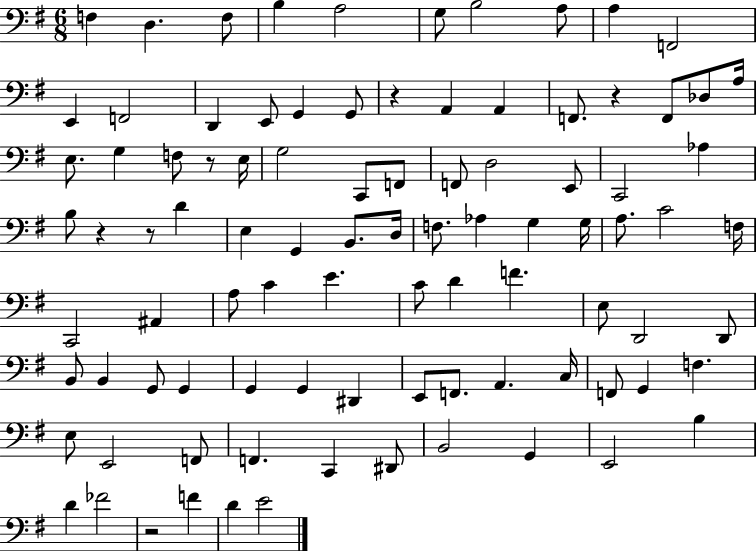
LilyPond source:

{
  \clef bass
  \numericTimeSignature
  \time 6/8
  \key g \major
  f4 d4. f8 | b4 a2 | g8 b2 a8 | a4 f,2 | \break e,4 f,2 | d,4 e,8 g,4 g,8 | r4 a,4 a,4 | f,8. r4 f,8 des8 a16 | \break e8. g4 f8 r8 e16 | g2 c,8 f,8 | f,8 d2 e,8 | c,2 aes4 | \break b8 r4 r8 d'4 | e4 g,4 b,8. d16 | f8. aes4 g4 g16 | a8. c'2 f16 | \break c,2 ais,4 | a8 c'4 e'4. | c'8 d'4 f'4. | e8 d,2 d,8 | \break b,8 b,4 g,8 g,4 | g,4 g,4 dis,4 | e,8 f,8. a,4. c16 | f,8 g,4 f4. | \break e8 e,2 f,8 | f,4. c,4 dis,8 | b,2 g,4 | e,2 b4 | \break d'4 fes'2 | r2 f'4 | d'4 e'2 | \bar "|."
}